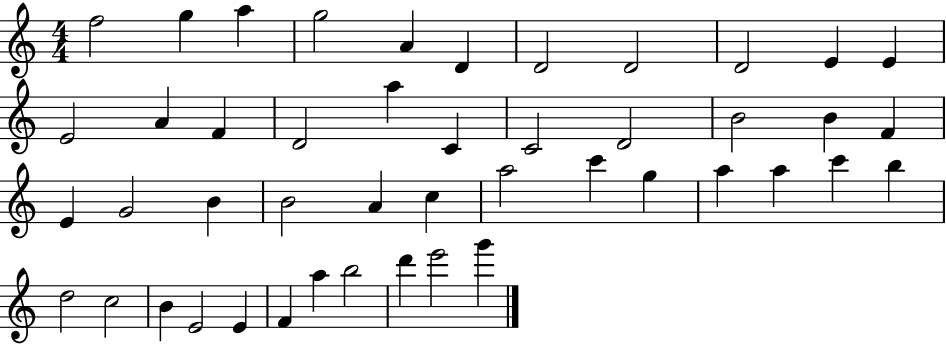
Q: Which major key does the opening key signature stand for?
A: C major